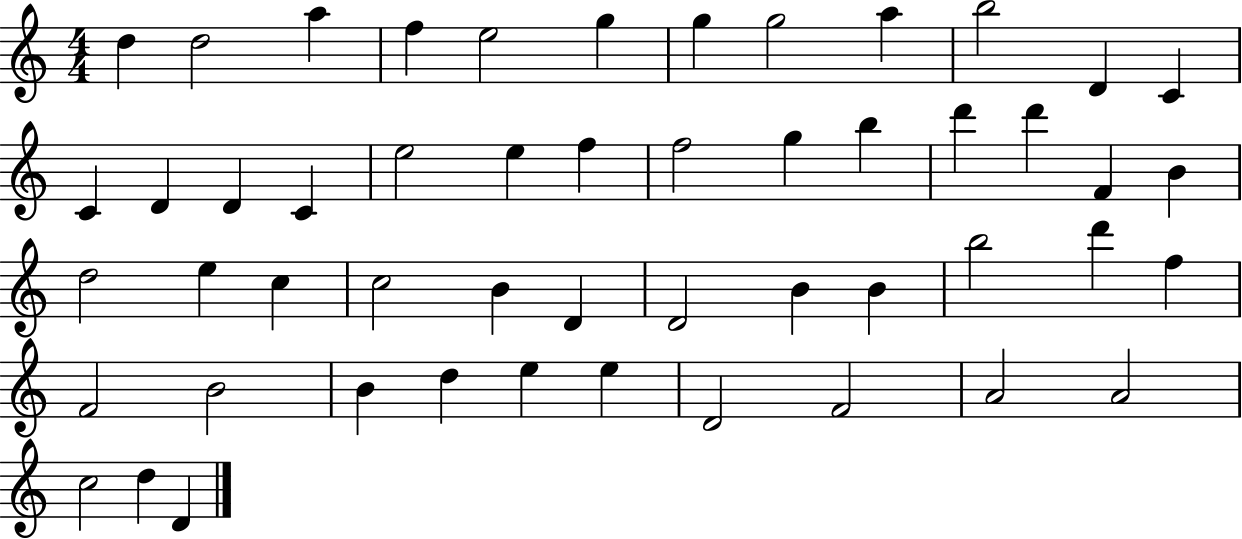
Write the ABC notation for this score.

X:1
T:
M:4/4
L:1/8
K:C
d2 d4 a2 | f2 e4 g2 | g2 g4 a2 | b4 D2 C2 |
C2 D2 D2 C2 | e4 e2 f2 | f4 g2 b2 | d'2 d'2 F2 B2 |
d4 e2 c2 | c4 B2 D2 | D4 B2 B2 | b4 d'2 f2 |
F4 B4 | B2 d2 e2 e2 | D4 F4 | A4 A4 |
c4 d2 D2 |]